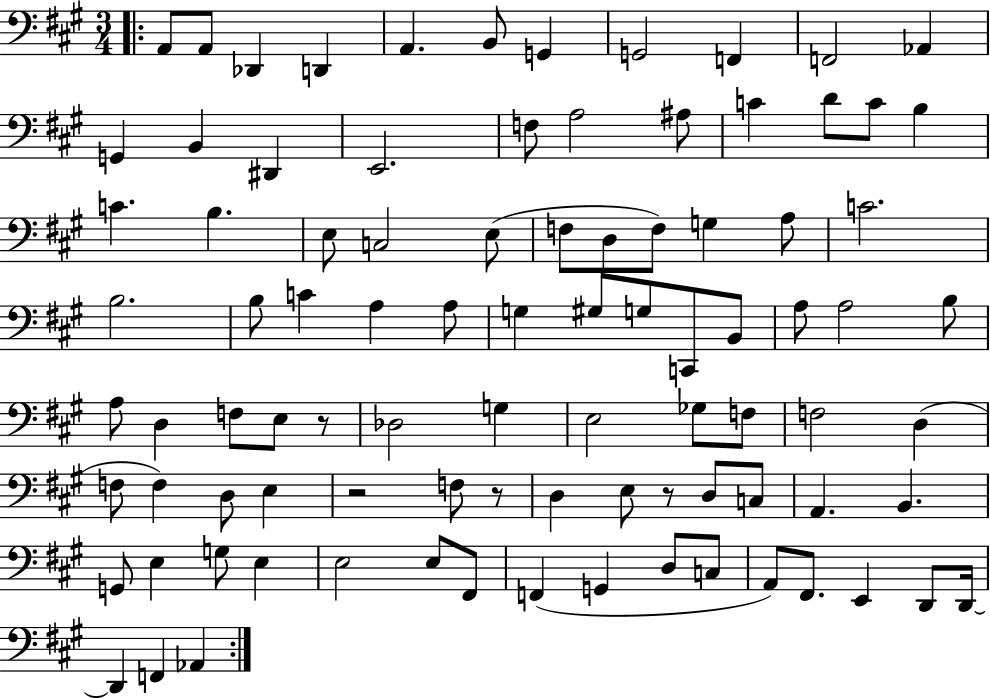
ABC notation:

X:1
T:
M:3/4
L:1/8
K:A clef=bass
|: A,, A,, _D,,2 =D,,2 | A,,3 B,, =G,,2 | =G,,4 =F,,2 | =F,,4 _A,,2 |
=G,,2 B,,2 ^D,,2 | E,,6 | =F, A,4 ^A, | =C2 D =C B,2 |
=C3 B,3 | E, =C,4 (E, | =F, D, =F,) =G,2 A, | =C6 |
B,6 | B, =C2 A,2 A, | =G,2 ^G, =G, =C,, B,, | A, A,4 B, |
A, D,2 =F, E, z | _D,4 =G,2 | E,4 _G, =F, | =F,4 (D,2 |
=F, =F,2) D, E,2 | z4 =F, z | D,2 E, z D, =C, | A,,3 B,,3 |
=G,, E,2 =G, E,2 | E,4 E, F,, | (=F,,2 =G,,2 D, =C, | A,,) F,,3/2 E,,2 D,, D,,/2- |
D,,2 =F,,2 _A,,2 :|